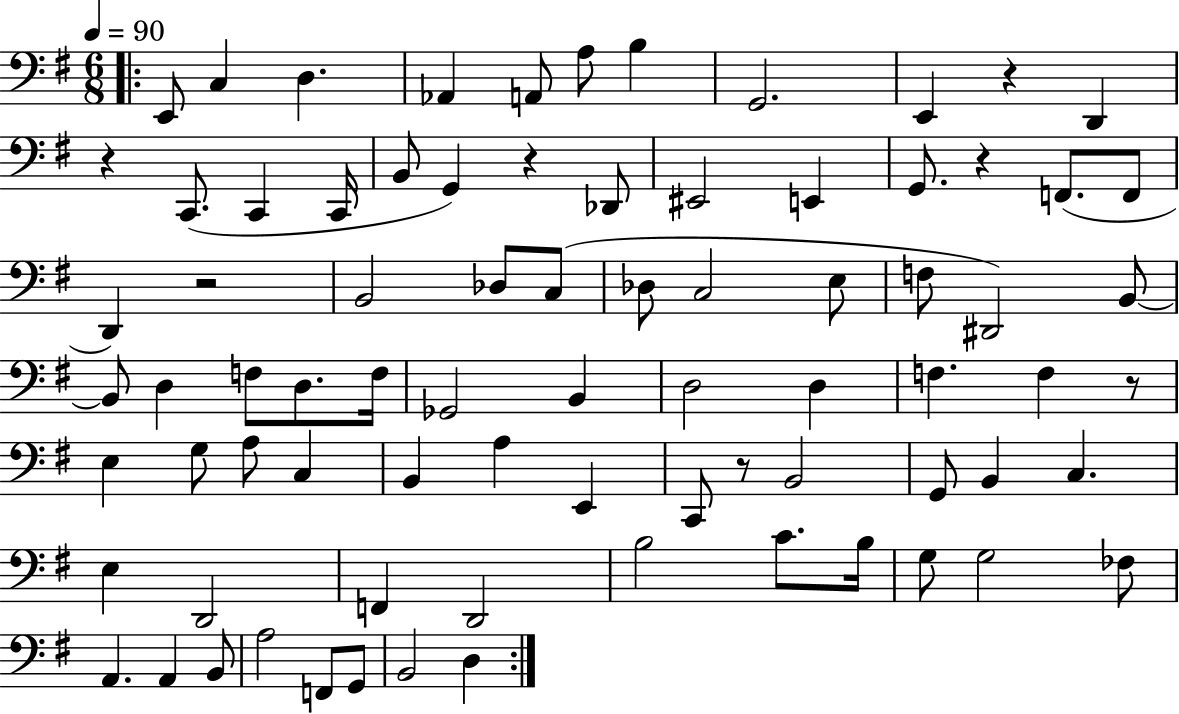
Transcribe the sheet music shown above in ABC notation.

X:1
T:
M:6/8
L:1/8
Q:1/4=90
K:G clef=bass
|: E,, C,2 D,3 | _A,,2 =A,, =A, B,2 | G,,6 | E,,2 z2 D,,2 |
z2 (C,,3/2 C,,2 C,,/2 | B,, G,,2) z2 _D,, | ^E,,4 =E,,2 | G,,3/2 z2 (=F,,3/2 =F,, |
D,,2) z4 | B,,4 _D, (C, | _D, C,4 E, | =F, ^D,,4) B,,- |
B,, D,2 =F, D,3/2 =F,/2 | _G,,4 B,,2 | D,4 D,2 | =F,3 =F,2 z |
E,2 G, A, C,2 | B,,2 A,2 E,,2 | C,, z B,,4 | G,, B,,2 C,3 |
E,2 D,,4 | =F,,2 D,,4 | B,4 C3/2 B,/2 | G, G,4 _F, |
A,,3 A,,2 B,, | A,4 =F,, G,, | B,,4 D,2 :|